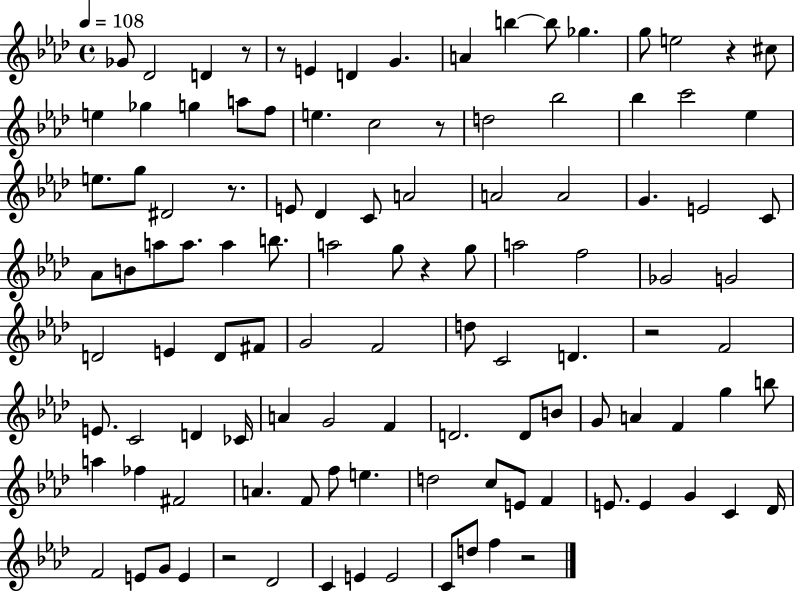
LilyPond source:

{
  \clef treble
  \time 4/4
  \defaultTimeSignature
  \key aes \major
  \tempo 4 = 108
  ges'8 des'2 d'4 r8 | r8 e'4 d'4 g'4. | a'4 b''4~ b''8 ges''4. | g''8 e''2 r4 cis''8 | \break e''4 ges''4 g''4 a''8 f''8 | e''4. c''2 r8 | d''2 bes''2 | bes''4 c'''2 ees''4 | \break e''8. g''8 dis'2 r8. | e'8 des'4 c'8 a'2 | a'2 a'2 | g'4. e'2 c'8 | \break aes'8 b'8 a''8 a''8. a''4 b''8. | a''2 g''8 r4 g''8 | a''2 f''2 | ges'2 g'2 | \break d'2 e'4 d'8 fis'8 | g'2 f'2 | d''8 c'2 d'4. | r2 f'2 | \break e'8. c'2 d'4 ces'16 | a'4 g'2 f'4 | d'2. d'8 b'8 | g'8 a'4 f'4 g''4 b''8 | \break a''4 fes''4 fis'2 | a'4. f'8 f''8 e''4. | d''2 c''8 e'8 f'4 | e'8. e'4 g'4 c'4 des'16 | \break f'2 e'8 g'8 e'4 | r2 des'2 | c'4 e'4 e'2 | c'8 d''8 f''4 r2 | \break \bar "|."
}